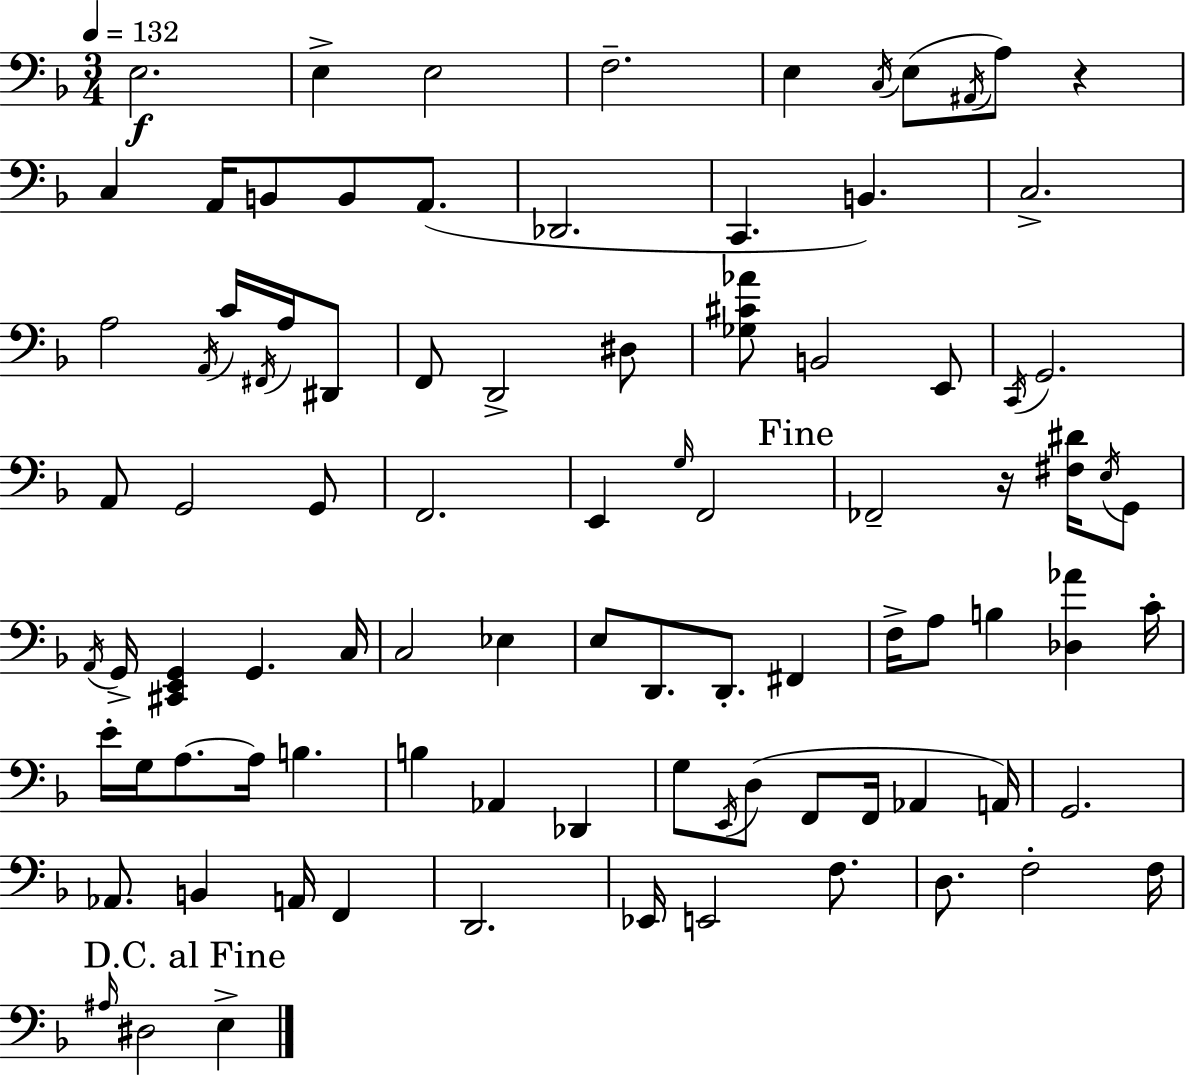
{
  \clef bass
  \numericTimeSignature
  \time 3/4
  \key d \minor
  \tempo 4 = 132
  e2.\f | e4-> e2 | f2.-- | e4 \acciaccatura { c16 }( e8 \acciaccatura { ais,16 } a8) r4 | \break c4 a,16 b,8 b,8 a,8.( | des,2. | c,4. b,4.) | c2.-> | \break a2 \acciaccatura { a,16 } c'16 \acciaccatura { fis,16 } a16 dis,8 | f,8 d,2-> dis8 | <ges cis' aes'>8 b,2 e,8 | \acciaccatura { c,16 } g,2. | \break a,8 g,2 g,8 | f,2. | e,4 \grace { g16 } f,2 | \once \override Score.RehearsalMark.break-visibility = #begin-of-line-invisible \once \override Score.RehearsalMark.self-alignment-X = #RIGHT \mark "Fine" fes,2-- r16 <fis dis'>16 \acciaccatura { e16 } g,8 | \break \acciaccatura { a,16 } g,16-> <cis, e, g,>4 g,4. c16 | c2 ees4 | e8 d,8. d,8.-. fis,4 | f16-> a8 b4 <des aes'>4 c'16-. | \break e'16-. g16 a8.~ a16 b4. | b4 aes,4 des,4 | g8 \acciaccatura { e,16 }( d8 f,8 f,16 aes,4 a,16) | g,2. | \break aes,8. b,4 a,16 f,4 | d,2. | ees,16 e,2 f8. | d8. f2-. f16 | \break \grace { ais16 } dis2 e4-> | \once \override Score.RehearsalMark.break-visibility = #begin-of-line-invisible \once \override Score.RehearsalMark.self-alignment-X = #RIGHT \mark "D.C. al Fine" \bar "|."
}